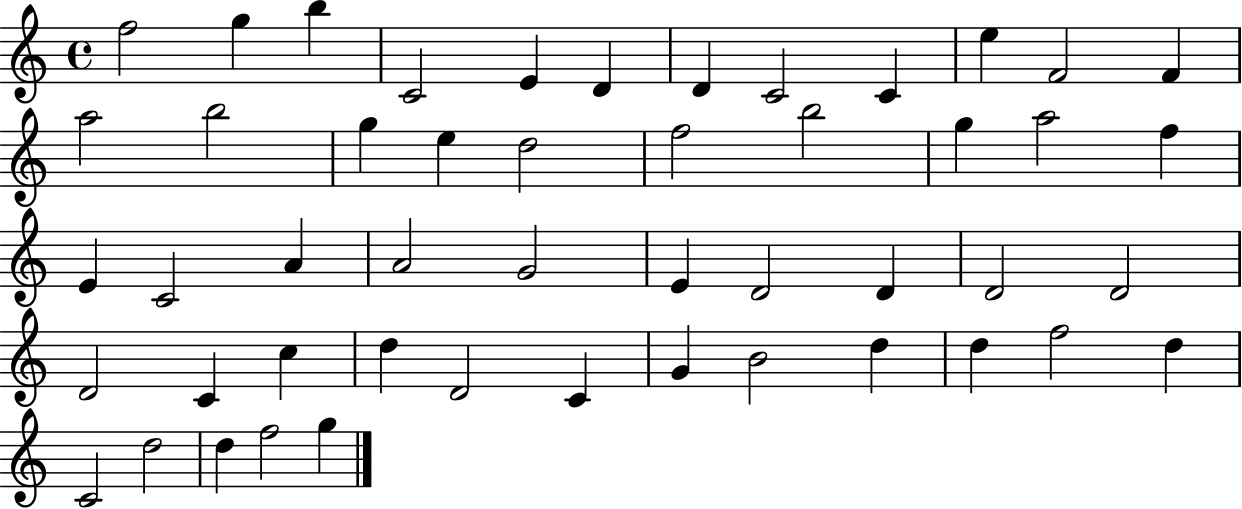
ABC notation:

X:1
T:
M:C
L:1/8
K:C
f4 g2 b2 | C4 E2 D2 | D2 C4 C2 | e2 F4 F2 |
a4 b4 | g2 e2 d4 | f4 b4 | g2 a4 f2 |
E2 C4 A2 | A4 G4 | E2 D4 D2 | D4 D4 |
D4 C2 c2 | d2 D4 C2 | G2 B4 d2 | d2 f4 d2 |
C4 d4 | d2 f4 g2 |]